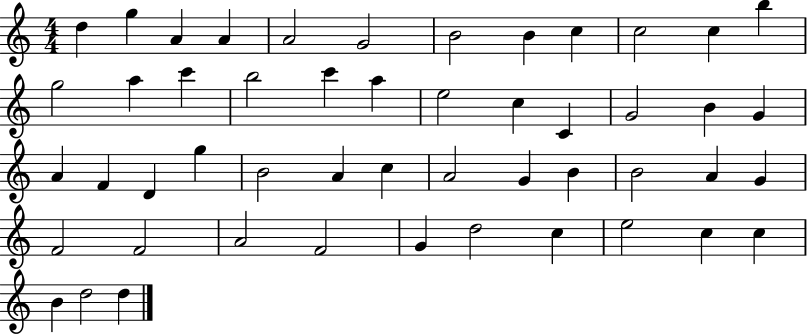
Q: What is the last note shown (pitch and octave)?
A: D5